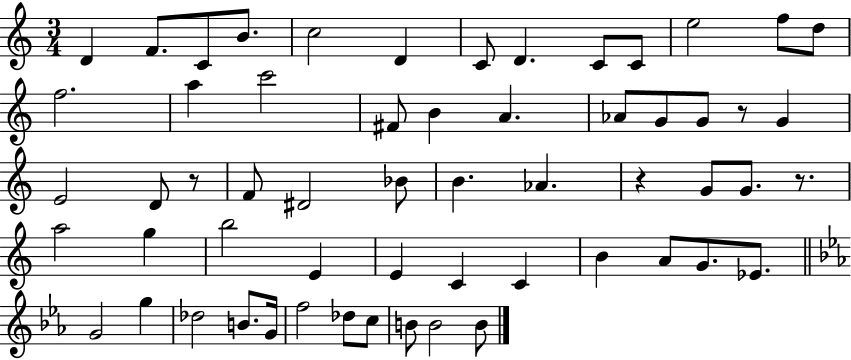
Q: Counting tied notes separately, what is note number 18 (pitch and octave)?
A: B4